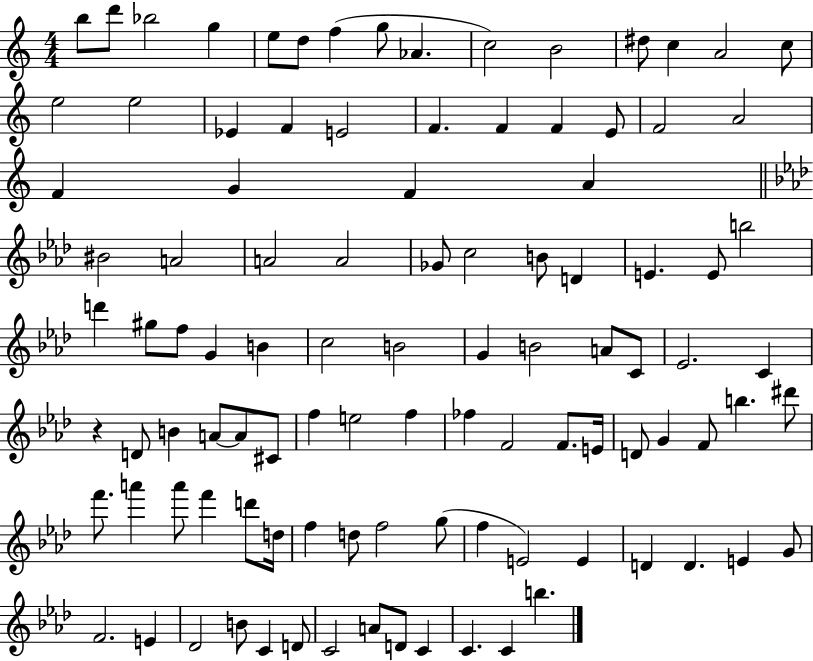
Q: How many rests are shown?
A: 1